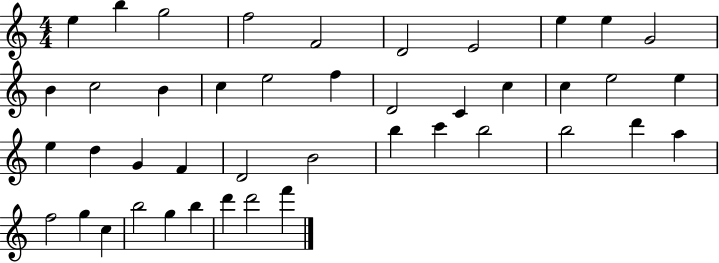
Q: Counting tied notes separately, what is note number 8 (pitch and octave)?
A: E5